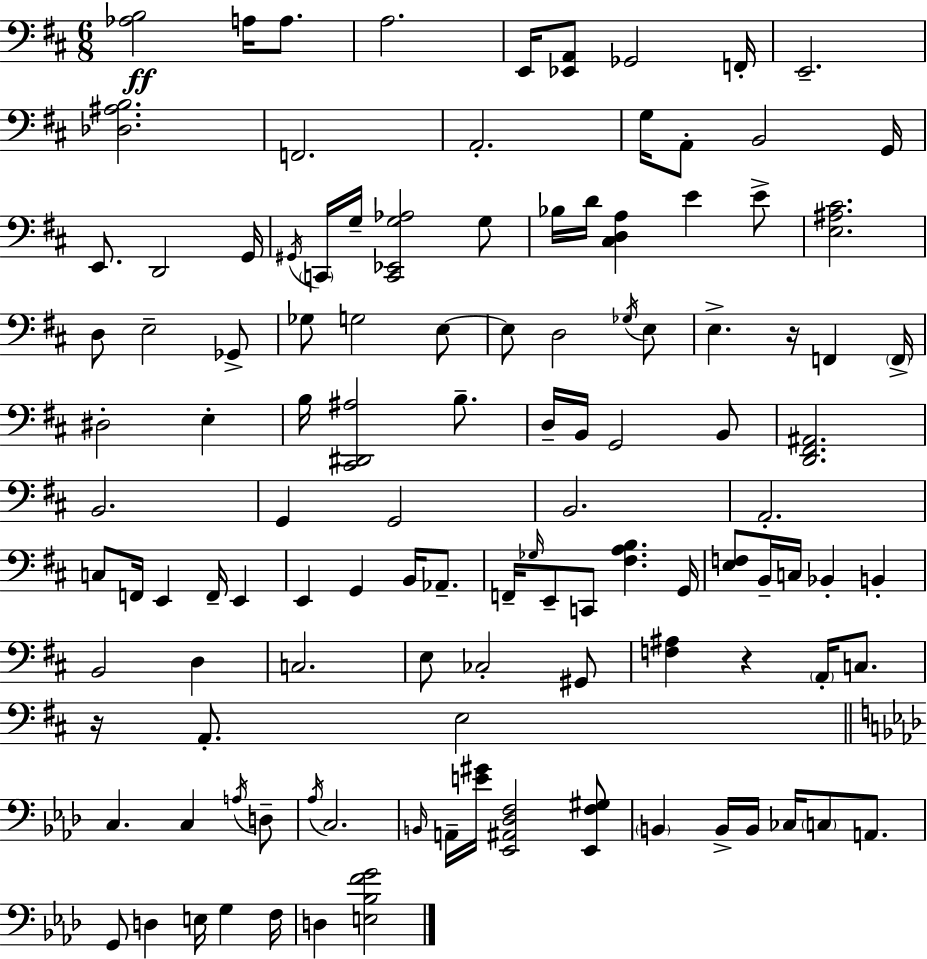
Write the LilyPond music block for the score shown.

{
  \clef bass
  \numericTimeSignature
  \time 6/8
  \key d \major
  <aes b>2\ff a16 a8. | a2. | e,16 <ees, a,>8 ges,2 f,16-. | e,2.-- | \break <des ais b>2. | f,2. | a,2.-. | g16 a,8-. b,2 g,16 | \break e,8. d,2 g,16 | \acciaccatura { gis,16 } \parenthesize c,16 g16-- <c, ees, g aes>2 g8 | bes16 d'16 <cis d a>4 e'4 e'8-> | <e ais cis'>2. | \break d8 e2-- ges,8-> | ges8 g2 e8~ | e8 d2 \acciaccatura { ges16 } e8 | e4.-> r16 f,4 \parenthesize f,16-> | \break dis2-. e4-. | b16 <cis, dis, ais>2 b8.-- | d16-- b,16 g,2 b,8 | <d, fis, ais,>2. | \break b,2. | g,4 g,2 | b,2. | a,2.-. | \break c8 f,16 e,4 f,16-- e,4 | e,4 g,4 b,16 aes,8.-- | f,16-- \grace { ges16 } e,8-- c,8 <fis a b>4. g,16 | <e f>8 b,16-- c16 bes,4-. b,4-. | \break b,2 d4 | c2. | e8 ces2-. gis,8 | <f ais>4 r4 \parenthesize a,16-. c8. | \break r16 a,8.-. e2 | \bar "||" \break \key aes \major c4. c4 \acciaccatura { a16 } d8-- | \acciaccatura { aes16 } c2. | \grace { b,16 } a,16-- <e' gis'>16 <ees, ais, des f>2 <ees, f gis>8 | \parenthesize b,4 b,16-> b,16 ces16 \parenthesize c8 a,8. | \break g,8 d4 e16 g4 f16 | d4 <e bes f' g'>2 | \bar "|."
}